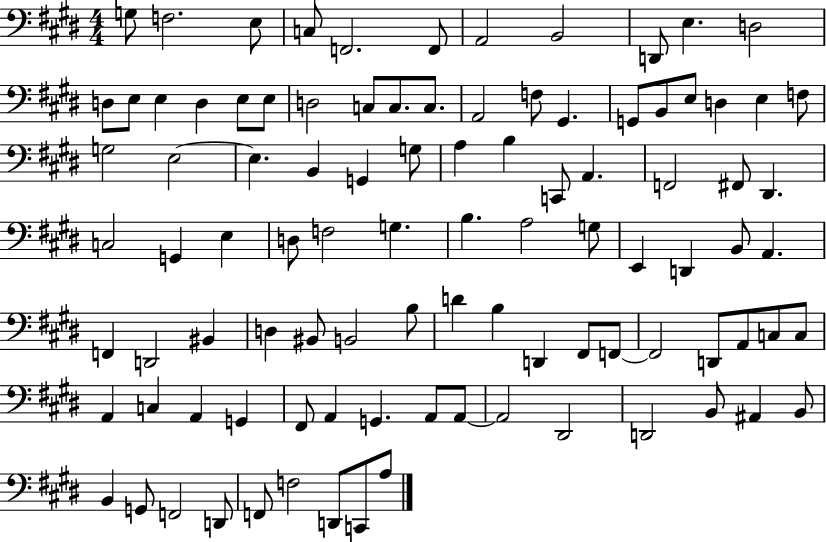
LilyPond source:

{
  \clef bass
  \numericTimeSignature
  \time 4/4
  \key e \major
  g8 f2. e8 | c8 f,2. f,8 | a,2 b,2 | d,8 e4. d2 | \break d8 e8 e4 d4 e8 e8 | d2 c8 c8. c8. | a,2 f8 gis,4. | g,8 b,8 e8 d4 e4 f8 | \break g2 e2~ | e4. b,4 g,4 g8 | a4 b4 c,8 a,4. | f,2 fis,8 dis,4. | \break c2 g,4 e4 | d8 f2 g4. | b4. a2 g8 | e,4 d,4 b,8 a,4. | \break f,4 d,2 bis,4 | d4 bis,8 b,2 b8 | d'4 b4 d,4 fis,8 f,8~ | f,2 d,8 a,8 c8 c8 | \break a,4 c4 a,4 g,4 | fis,8 a,4 g,4. a,8 a,8~ | a,2 dis,2 | d,2 b,8 ais,4 b,8 | \break b,4 g,8 f,2 d,8 | f,8 f2 d,8 c,8 a8 | \bar "|."
}